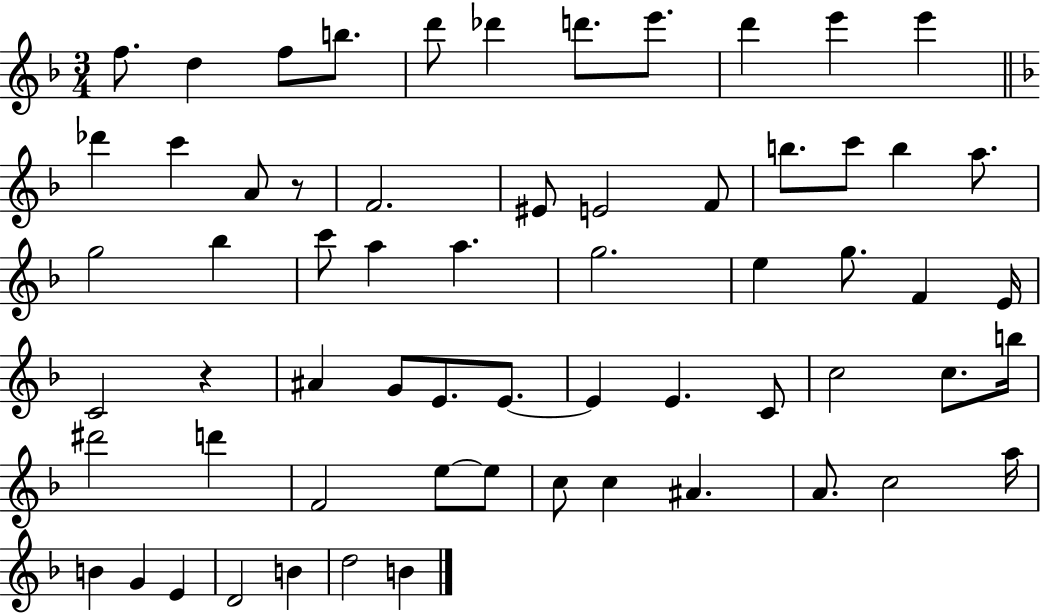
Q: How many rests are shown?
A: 2